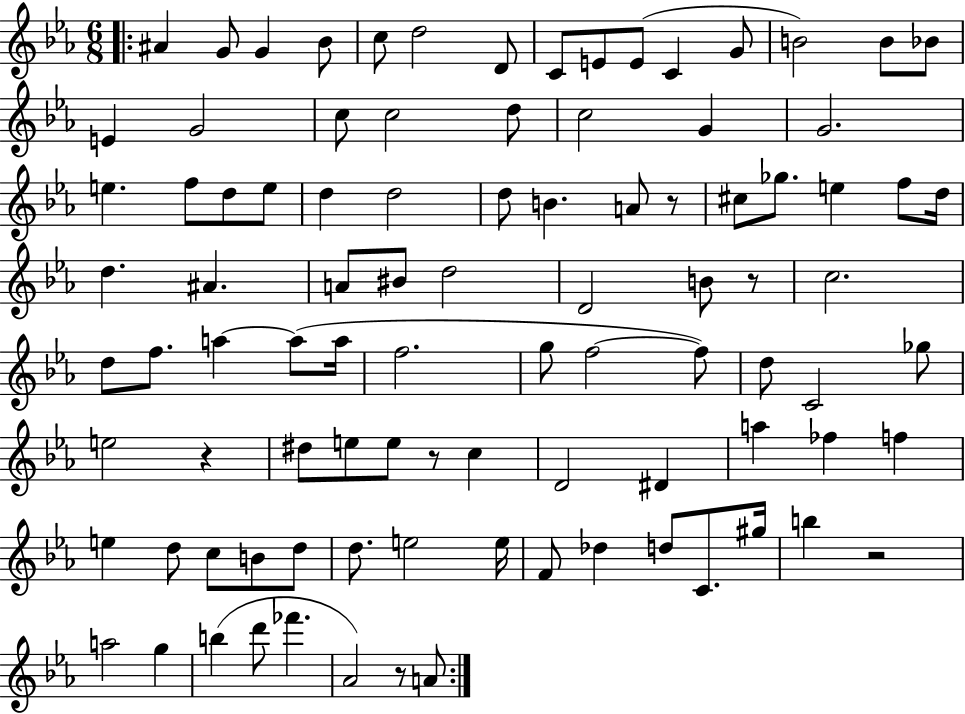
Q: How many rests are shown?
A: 6